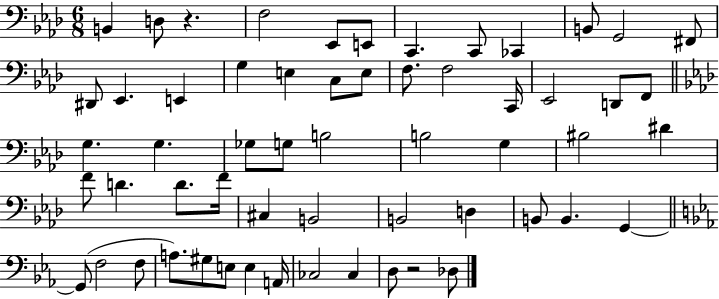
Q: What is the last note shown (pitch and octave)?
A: Db3